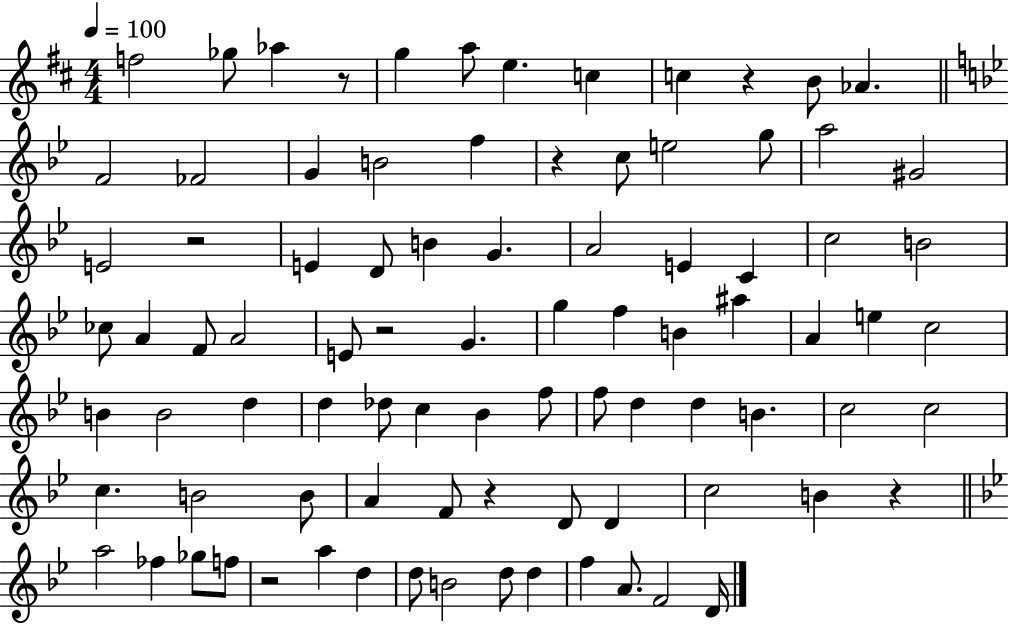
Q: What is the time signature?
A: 4/4